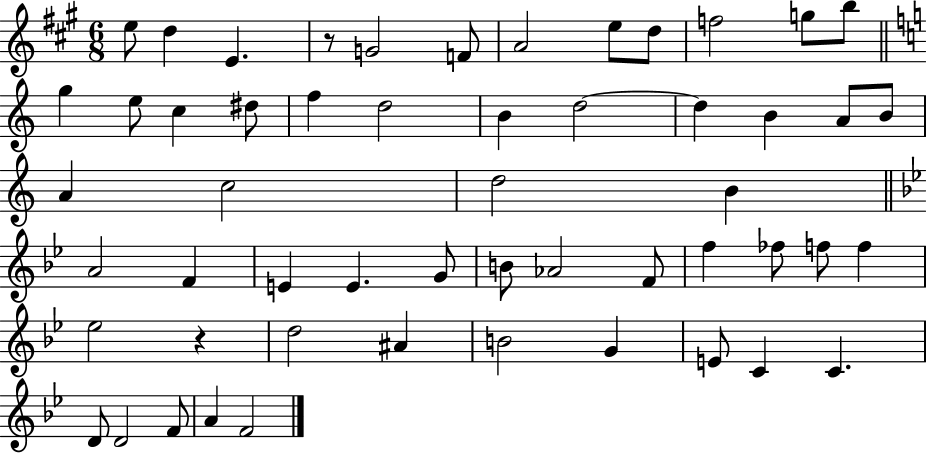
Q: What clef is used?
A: treble